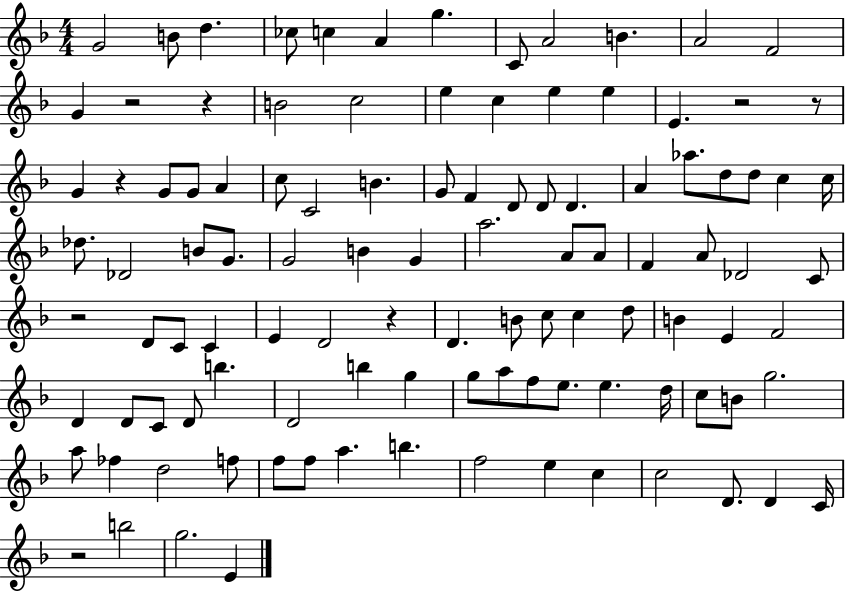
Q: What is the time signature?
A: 4/4